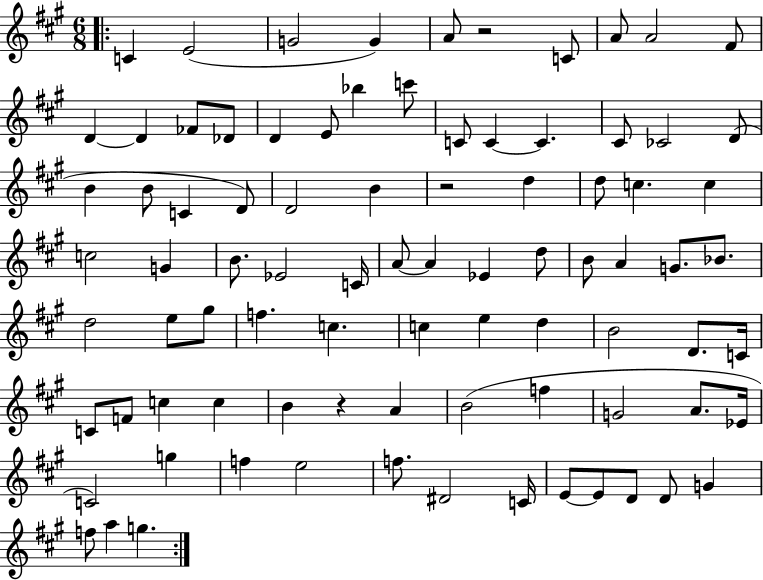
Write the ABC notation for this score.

X:1
T:
M:6/8
L:1/8
K:A
|: =C2 (E4 | =G4 =G2) | A z4 =C | A A4 F |
D2- D2 _F _D | D2 E _b2 =c' | =C =C2- =C3 | C _C4 (D |
B2 B =C2 D) | D4 B2 | z4 d2 | d =c3 =c2 |
=c4 =G2 | B3/2 _E4 =C/2 | A- A2 _E2 d | B A2 =G3/2 _B3/2 |
d4 e g | =f3 =c3 | =c2 e2 d2 | B4 D3/2 =C/2 |
=C =F =c2 =c2 | B2 z2 A2 | (B4 =f2 | =G4 A3/2 _E/2 |
=C4) =g2 | =f2 e4 | =f3/2 ^D4 =C/2 | E- E D D =G2 |
=f a2 =g3 :|